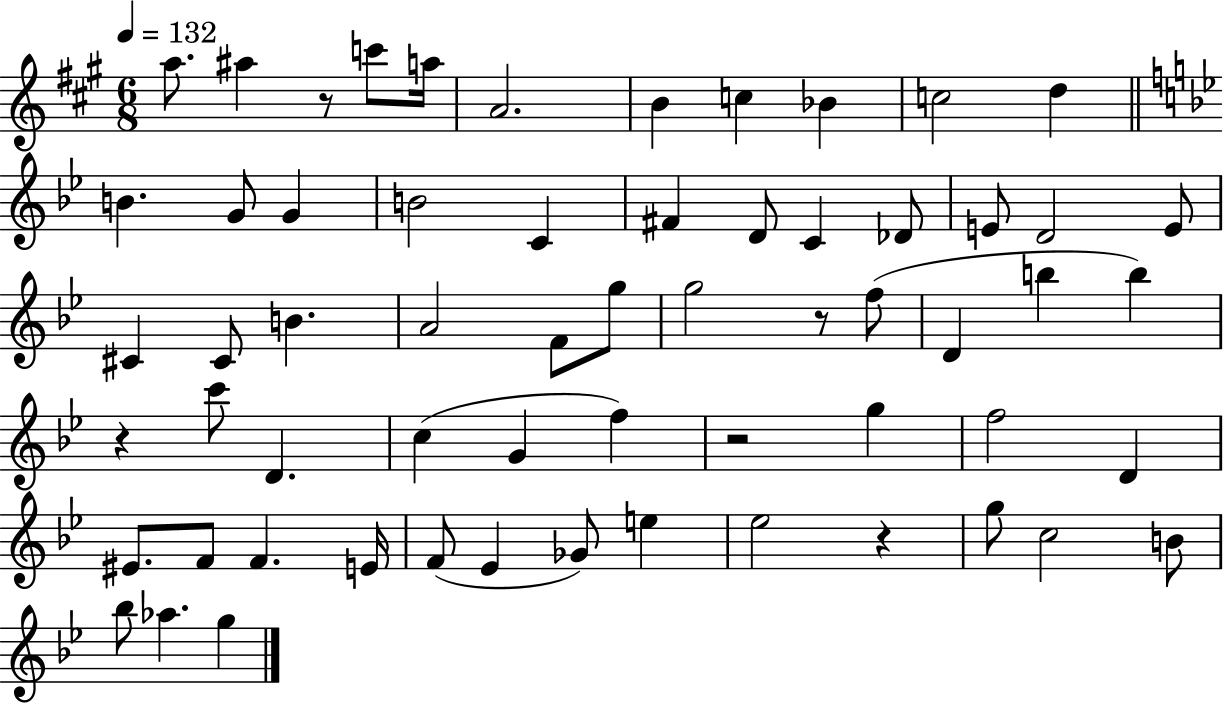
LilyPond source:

{
  \clef treble
  \numericTimeSignature
  \time 6/8
  \key a \major
  \tempo 4 = 132
  a''8. ais''4 r8 c'''8 a''16 | a'2. | b'4 c''4 bes'4 | c''2 d''4 | \break \bar "||" \break \key g \minor b'4. g'8 g'4 | b'2 c'4 | fis'4 d'8 c'4 des'8 | e'8 d'2 e'8 | \break cis'4 cis'8 b'4. | a'2 f'8 g''8 | g''2 r8 f''8( | d'4 b''4 b''4) | \break r4 c'''8 d'4. | c''4( g'4 f''4) | r2 g''4 | f''2 d'4 | \break eis'8. f'8 f'4. e'16 | f'8( ees'4 ges'8) e''4 | ees''2 r4 | g''8 c''2 b'8 | \break bes''8 aes''4. g''4 | \bar "|."
}